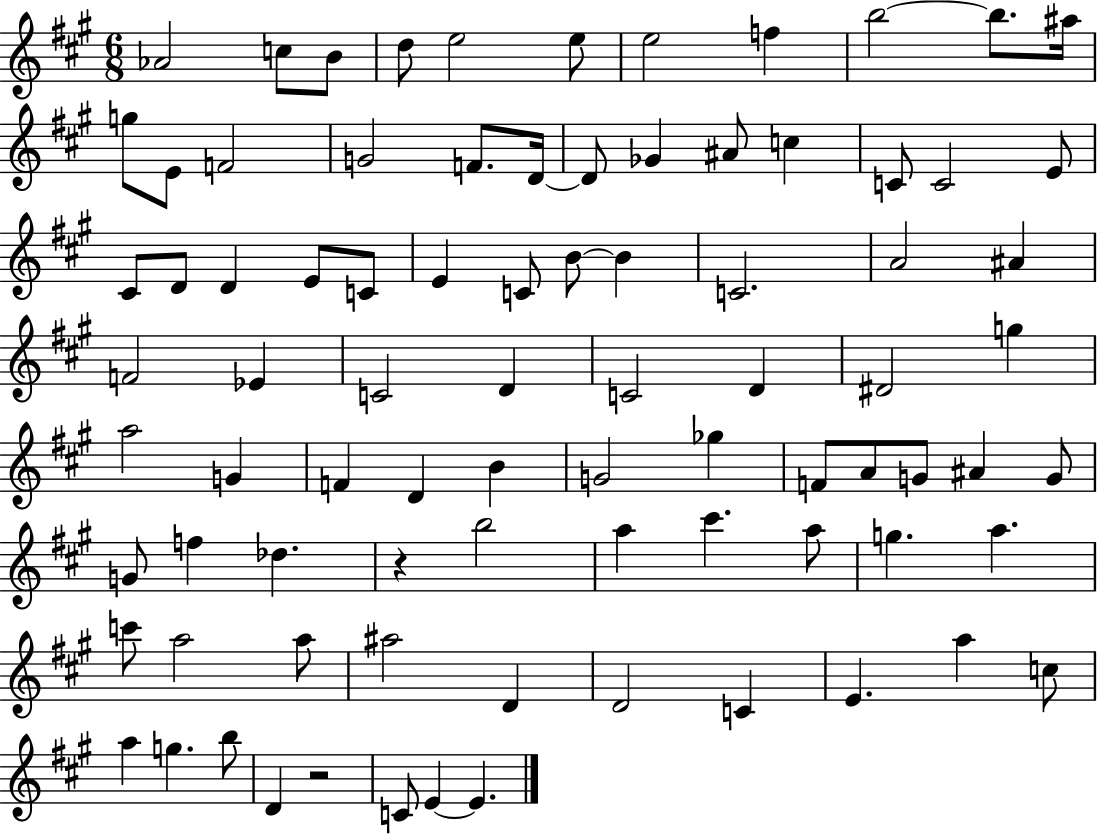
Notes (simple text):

Ab4/h C5/e B4/e D5/e E5/h E5/e E5/h F5/q B5/h B5/e. A#5/s G5/e E4/e F4/h G4/h F4/e. D4/s D4/e Gb4/q A#4/e C5/q C4/e C4/h E4/e C#4/e D4/e D4/q E4/e C4/e E4/q C4/e B4/e B4/q C4/h. A4/h A#4/q F4/h Eb4/q C4/h D4/q C4/h D4/q D#4/h G5/q A5/h G4/q F4/q D4/q B4/q G4/h Gb5/q F4/e A4/e G4/e A#4/q G4/e G4/e F5/q Db5/q. R/q B5/h A5/q C#6/q. A5/e G5/q. A5/q. C6/e A5/h A5/e A#5/h D4/q D4/h C4/q E4/q. A5/q C5/e A5/q G5/q. B5/e D4/q R/h C4/e E4/q E4/q.